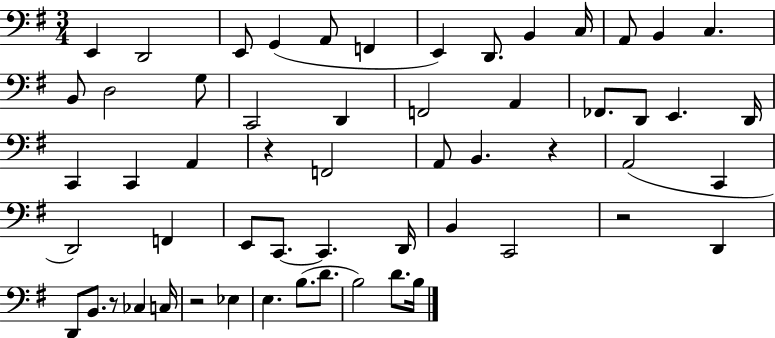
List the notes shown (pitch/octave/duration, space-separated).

E2/q D2/h E2/e G2/q A2/e F2/q E2/q D2/e. B2/q C3/s A2/e B2/q C3/q. B2/e D3/h G3/e C2/h D2/q F2/h A2/q Fb2/e. D2/e E2/q. D2/s C2/q C2/q A2/q R/q F2/h A2/e B2/q. R/q A2/h C2/q D2/h F2/q E2/e C2/e. C2/q. D2/s B2/q C2/h R/h D2/q D2/e B2/e. R/e Cb3/q C3/s R/h Eb3/q E3/q. B3/e. D4/e. B3/h D4/e. B3/s